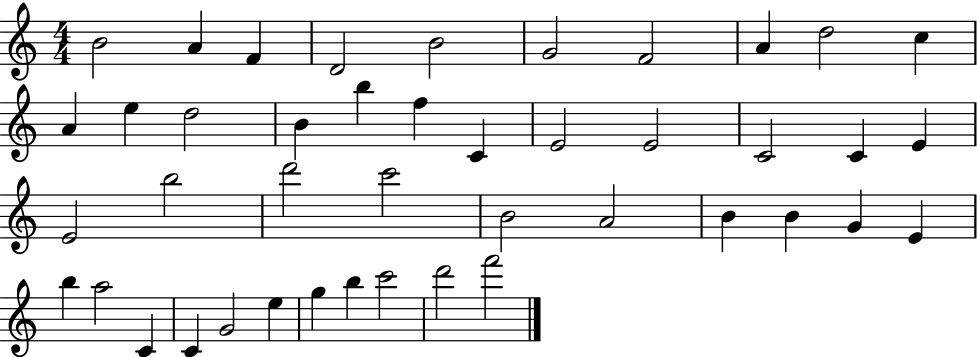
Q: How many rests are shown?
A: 0